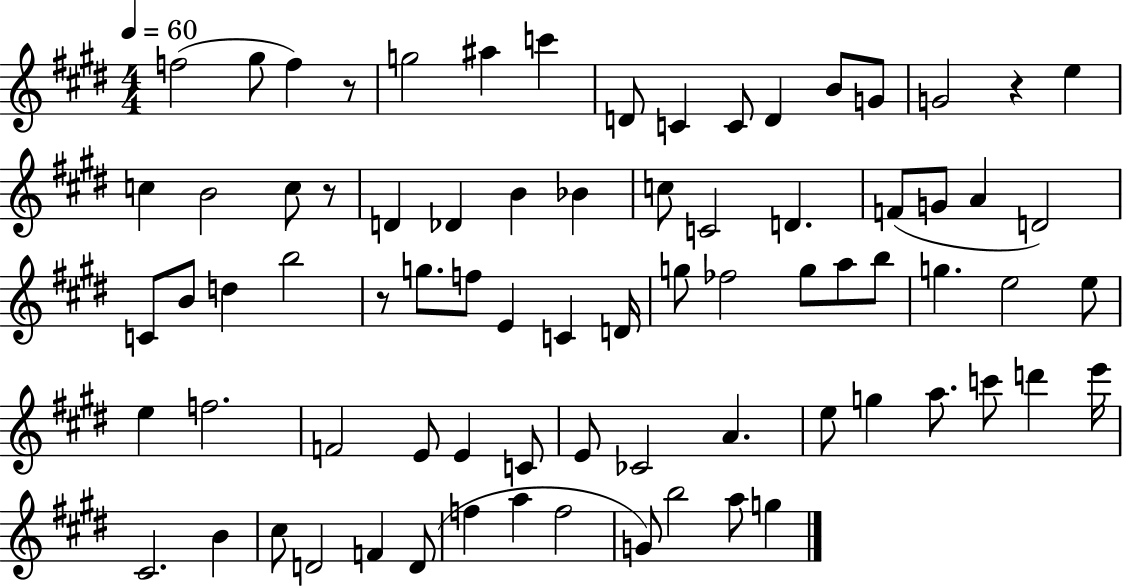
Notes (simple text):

F5/h G#5/e F5/q R/e G5/h A#5/q C6/q D4/e C4/q C4/e D4/q B4/e G4/e G4/h R/q E5/q C5/q B4/h C5/e R/e D4/q Db4/q B4/q Bb4/q C5/e C4/h D4/q. F4/e G4/e A4/q D4/h C4/e B4/e D5/q B5/h R/e G5/e. F5/e E4/q C4/q D4/s G5/e Fb5/h G5/e A5/e B5/e G5/q. E5/h E5/e E5/q F5/h. F4/h E4/e E4/q C4/e E4/e Cb4/h A4/q. E5/e G5/q A5/e. C6/e D6/q E6/s C#4/h. B4/q C#5/e D4/h F4/q D4/e F5/q A5/q F5/h G4/e B5/h A5/e G5/q